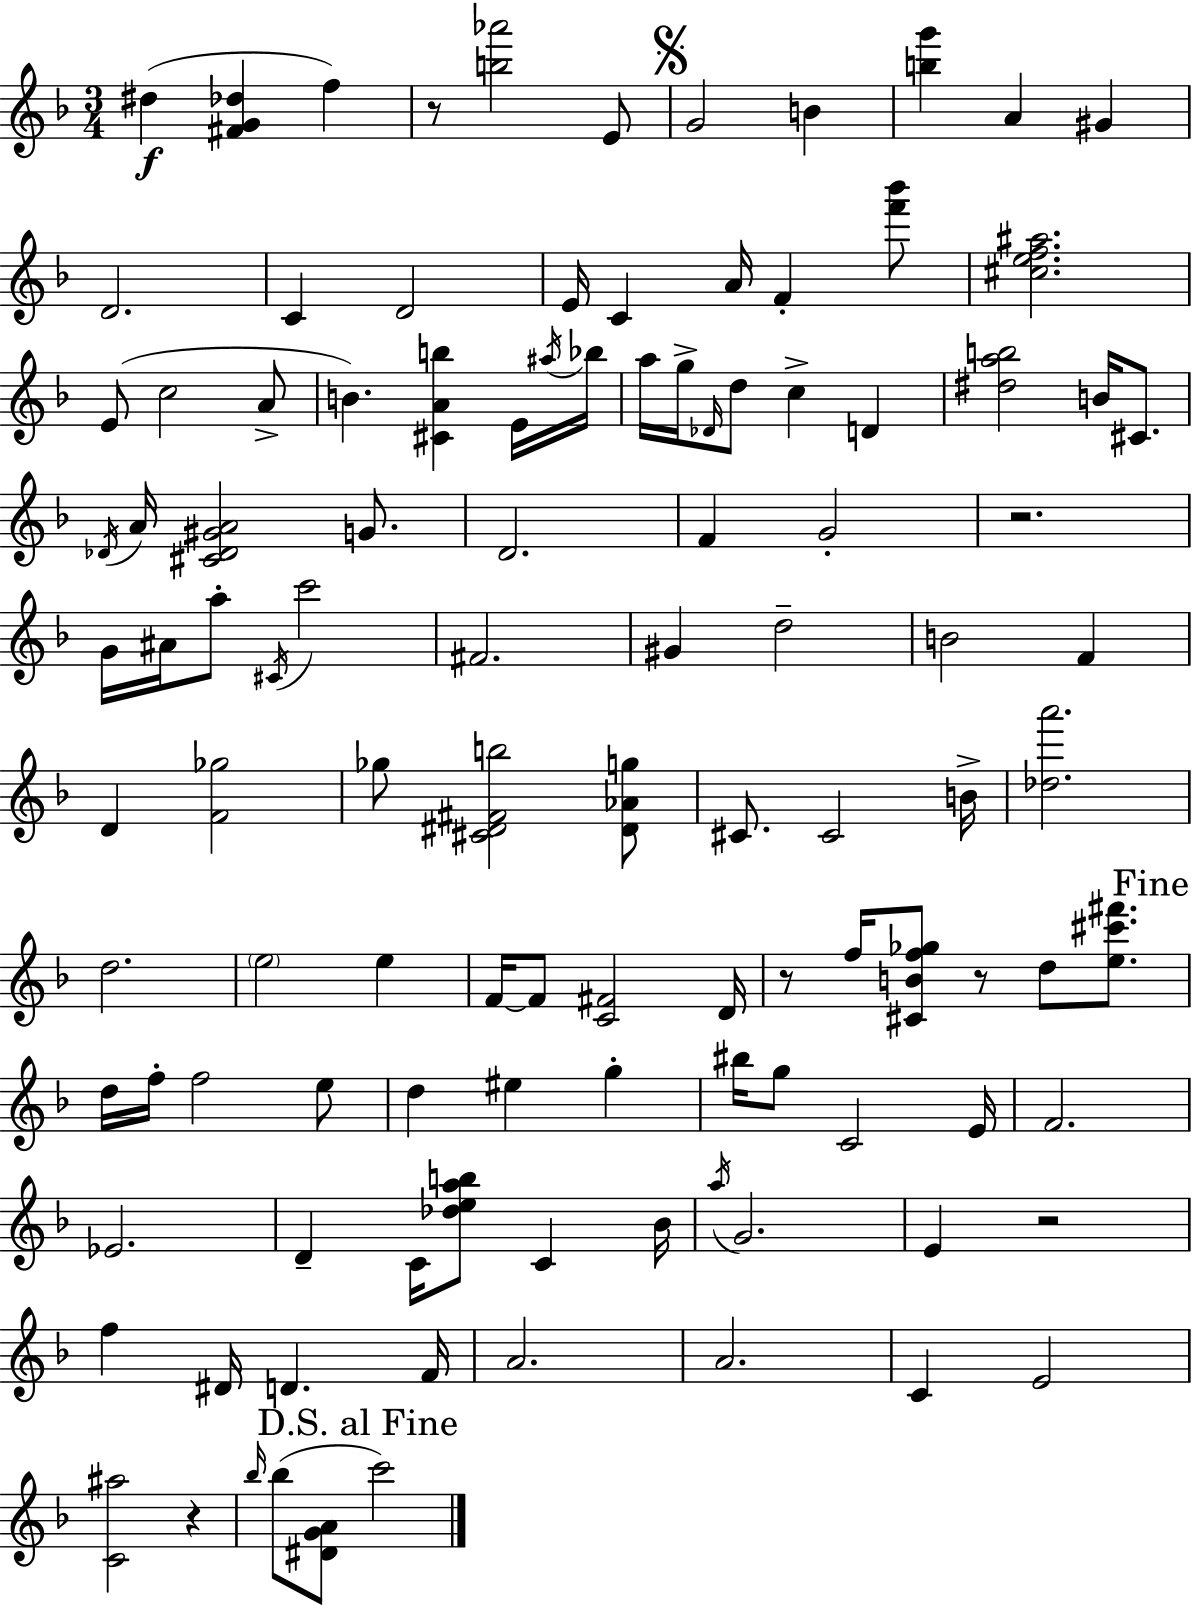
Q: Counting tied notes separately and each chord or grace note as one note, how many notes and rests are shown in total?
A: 113